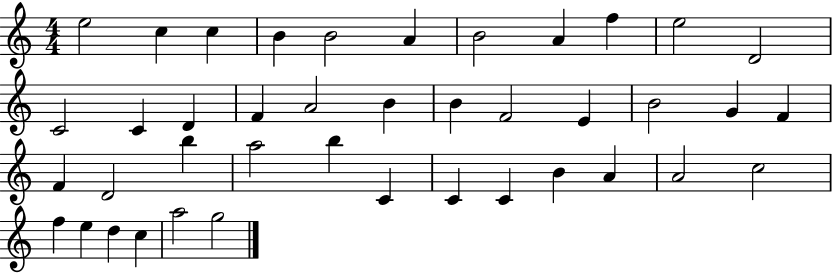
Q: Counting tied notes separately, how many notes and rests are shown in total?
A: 41